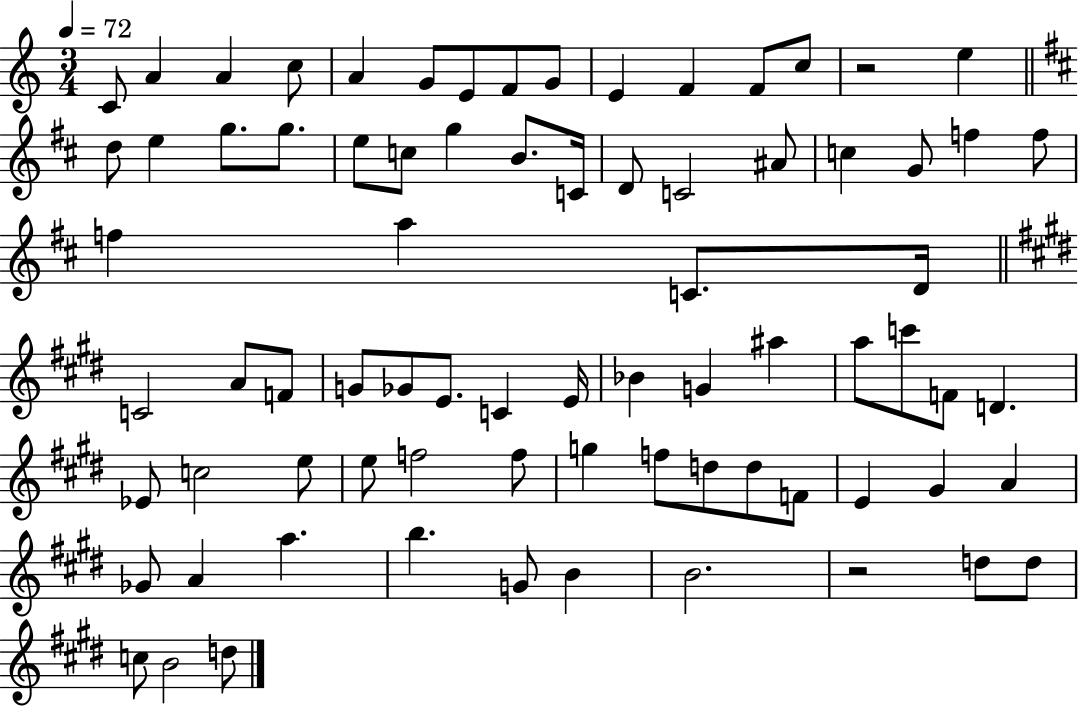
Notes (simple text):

C4/e A4/q A4/q C5/e A4/q G4/e E4/e F4/e G4/e E4/q F4/q F4/e C5/e R/h E5/q D5/e E5/q G5/e. G5/e. E5/e C5/e G5/q B4/e. C4/s D4/e C4/h A#4/e C5/q G4/e F5/q F5/e F5/q A5/q C4/e. D4/s C4/h A4/e F4/e G4/e Gb4/e E4/e. C4/q E4/s Bb4/q G4/q A#5/q A5/e C6/e F4/e D4/q. Eb4/e C5/h E5/e E5/e F5/h F5/e G5/q F5/e D5/e D5/e F4/e E4/q G#4/q A4/q Gb4/e A4/q A5/q. B5/q. G4/e B4/q B4/h. R/h D5/e D5/e C5/e B4/h D5/e